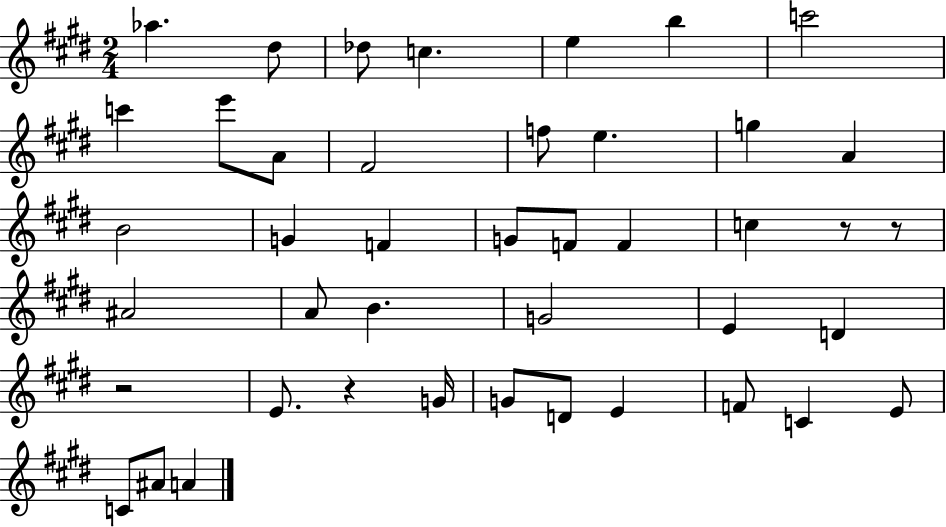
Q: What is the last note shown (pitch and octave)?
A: A4